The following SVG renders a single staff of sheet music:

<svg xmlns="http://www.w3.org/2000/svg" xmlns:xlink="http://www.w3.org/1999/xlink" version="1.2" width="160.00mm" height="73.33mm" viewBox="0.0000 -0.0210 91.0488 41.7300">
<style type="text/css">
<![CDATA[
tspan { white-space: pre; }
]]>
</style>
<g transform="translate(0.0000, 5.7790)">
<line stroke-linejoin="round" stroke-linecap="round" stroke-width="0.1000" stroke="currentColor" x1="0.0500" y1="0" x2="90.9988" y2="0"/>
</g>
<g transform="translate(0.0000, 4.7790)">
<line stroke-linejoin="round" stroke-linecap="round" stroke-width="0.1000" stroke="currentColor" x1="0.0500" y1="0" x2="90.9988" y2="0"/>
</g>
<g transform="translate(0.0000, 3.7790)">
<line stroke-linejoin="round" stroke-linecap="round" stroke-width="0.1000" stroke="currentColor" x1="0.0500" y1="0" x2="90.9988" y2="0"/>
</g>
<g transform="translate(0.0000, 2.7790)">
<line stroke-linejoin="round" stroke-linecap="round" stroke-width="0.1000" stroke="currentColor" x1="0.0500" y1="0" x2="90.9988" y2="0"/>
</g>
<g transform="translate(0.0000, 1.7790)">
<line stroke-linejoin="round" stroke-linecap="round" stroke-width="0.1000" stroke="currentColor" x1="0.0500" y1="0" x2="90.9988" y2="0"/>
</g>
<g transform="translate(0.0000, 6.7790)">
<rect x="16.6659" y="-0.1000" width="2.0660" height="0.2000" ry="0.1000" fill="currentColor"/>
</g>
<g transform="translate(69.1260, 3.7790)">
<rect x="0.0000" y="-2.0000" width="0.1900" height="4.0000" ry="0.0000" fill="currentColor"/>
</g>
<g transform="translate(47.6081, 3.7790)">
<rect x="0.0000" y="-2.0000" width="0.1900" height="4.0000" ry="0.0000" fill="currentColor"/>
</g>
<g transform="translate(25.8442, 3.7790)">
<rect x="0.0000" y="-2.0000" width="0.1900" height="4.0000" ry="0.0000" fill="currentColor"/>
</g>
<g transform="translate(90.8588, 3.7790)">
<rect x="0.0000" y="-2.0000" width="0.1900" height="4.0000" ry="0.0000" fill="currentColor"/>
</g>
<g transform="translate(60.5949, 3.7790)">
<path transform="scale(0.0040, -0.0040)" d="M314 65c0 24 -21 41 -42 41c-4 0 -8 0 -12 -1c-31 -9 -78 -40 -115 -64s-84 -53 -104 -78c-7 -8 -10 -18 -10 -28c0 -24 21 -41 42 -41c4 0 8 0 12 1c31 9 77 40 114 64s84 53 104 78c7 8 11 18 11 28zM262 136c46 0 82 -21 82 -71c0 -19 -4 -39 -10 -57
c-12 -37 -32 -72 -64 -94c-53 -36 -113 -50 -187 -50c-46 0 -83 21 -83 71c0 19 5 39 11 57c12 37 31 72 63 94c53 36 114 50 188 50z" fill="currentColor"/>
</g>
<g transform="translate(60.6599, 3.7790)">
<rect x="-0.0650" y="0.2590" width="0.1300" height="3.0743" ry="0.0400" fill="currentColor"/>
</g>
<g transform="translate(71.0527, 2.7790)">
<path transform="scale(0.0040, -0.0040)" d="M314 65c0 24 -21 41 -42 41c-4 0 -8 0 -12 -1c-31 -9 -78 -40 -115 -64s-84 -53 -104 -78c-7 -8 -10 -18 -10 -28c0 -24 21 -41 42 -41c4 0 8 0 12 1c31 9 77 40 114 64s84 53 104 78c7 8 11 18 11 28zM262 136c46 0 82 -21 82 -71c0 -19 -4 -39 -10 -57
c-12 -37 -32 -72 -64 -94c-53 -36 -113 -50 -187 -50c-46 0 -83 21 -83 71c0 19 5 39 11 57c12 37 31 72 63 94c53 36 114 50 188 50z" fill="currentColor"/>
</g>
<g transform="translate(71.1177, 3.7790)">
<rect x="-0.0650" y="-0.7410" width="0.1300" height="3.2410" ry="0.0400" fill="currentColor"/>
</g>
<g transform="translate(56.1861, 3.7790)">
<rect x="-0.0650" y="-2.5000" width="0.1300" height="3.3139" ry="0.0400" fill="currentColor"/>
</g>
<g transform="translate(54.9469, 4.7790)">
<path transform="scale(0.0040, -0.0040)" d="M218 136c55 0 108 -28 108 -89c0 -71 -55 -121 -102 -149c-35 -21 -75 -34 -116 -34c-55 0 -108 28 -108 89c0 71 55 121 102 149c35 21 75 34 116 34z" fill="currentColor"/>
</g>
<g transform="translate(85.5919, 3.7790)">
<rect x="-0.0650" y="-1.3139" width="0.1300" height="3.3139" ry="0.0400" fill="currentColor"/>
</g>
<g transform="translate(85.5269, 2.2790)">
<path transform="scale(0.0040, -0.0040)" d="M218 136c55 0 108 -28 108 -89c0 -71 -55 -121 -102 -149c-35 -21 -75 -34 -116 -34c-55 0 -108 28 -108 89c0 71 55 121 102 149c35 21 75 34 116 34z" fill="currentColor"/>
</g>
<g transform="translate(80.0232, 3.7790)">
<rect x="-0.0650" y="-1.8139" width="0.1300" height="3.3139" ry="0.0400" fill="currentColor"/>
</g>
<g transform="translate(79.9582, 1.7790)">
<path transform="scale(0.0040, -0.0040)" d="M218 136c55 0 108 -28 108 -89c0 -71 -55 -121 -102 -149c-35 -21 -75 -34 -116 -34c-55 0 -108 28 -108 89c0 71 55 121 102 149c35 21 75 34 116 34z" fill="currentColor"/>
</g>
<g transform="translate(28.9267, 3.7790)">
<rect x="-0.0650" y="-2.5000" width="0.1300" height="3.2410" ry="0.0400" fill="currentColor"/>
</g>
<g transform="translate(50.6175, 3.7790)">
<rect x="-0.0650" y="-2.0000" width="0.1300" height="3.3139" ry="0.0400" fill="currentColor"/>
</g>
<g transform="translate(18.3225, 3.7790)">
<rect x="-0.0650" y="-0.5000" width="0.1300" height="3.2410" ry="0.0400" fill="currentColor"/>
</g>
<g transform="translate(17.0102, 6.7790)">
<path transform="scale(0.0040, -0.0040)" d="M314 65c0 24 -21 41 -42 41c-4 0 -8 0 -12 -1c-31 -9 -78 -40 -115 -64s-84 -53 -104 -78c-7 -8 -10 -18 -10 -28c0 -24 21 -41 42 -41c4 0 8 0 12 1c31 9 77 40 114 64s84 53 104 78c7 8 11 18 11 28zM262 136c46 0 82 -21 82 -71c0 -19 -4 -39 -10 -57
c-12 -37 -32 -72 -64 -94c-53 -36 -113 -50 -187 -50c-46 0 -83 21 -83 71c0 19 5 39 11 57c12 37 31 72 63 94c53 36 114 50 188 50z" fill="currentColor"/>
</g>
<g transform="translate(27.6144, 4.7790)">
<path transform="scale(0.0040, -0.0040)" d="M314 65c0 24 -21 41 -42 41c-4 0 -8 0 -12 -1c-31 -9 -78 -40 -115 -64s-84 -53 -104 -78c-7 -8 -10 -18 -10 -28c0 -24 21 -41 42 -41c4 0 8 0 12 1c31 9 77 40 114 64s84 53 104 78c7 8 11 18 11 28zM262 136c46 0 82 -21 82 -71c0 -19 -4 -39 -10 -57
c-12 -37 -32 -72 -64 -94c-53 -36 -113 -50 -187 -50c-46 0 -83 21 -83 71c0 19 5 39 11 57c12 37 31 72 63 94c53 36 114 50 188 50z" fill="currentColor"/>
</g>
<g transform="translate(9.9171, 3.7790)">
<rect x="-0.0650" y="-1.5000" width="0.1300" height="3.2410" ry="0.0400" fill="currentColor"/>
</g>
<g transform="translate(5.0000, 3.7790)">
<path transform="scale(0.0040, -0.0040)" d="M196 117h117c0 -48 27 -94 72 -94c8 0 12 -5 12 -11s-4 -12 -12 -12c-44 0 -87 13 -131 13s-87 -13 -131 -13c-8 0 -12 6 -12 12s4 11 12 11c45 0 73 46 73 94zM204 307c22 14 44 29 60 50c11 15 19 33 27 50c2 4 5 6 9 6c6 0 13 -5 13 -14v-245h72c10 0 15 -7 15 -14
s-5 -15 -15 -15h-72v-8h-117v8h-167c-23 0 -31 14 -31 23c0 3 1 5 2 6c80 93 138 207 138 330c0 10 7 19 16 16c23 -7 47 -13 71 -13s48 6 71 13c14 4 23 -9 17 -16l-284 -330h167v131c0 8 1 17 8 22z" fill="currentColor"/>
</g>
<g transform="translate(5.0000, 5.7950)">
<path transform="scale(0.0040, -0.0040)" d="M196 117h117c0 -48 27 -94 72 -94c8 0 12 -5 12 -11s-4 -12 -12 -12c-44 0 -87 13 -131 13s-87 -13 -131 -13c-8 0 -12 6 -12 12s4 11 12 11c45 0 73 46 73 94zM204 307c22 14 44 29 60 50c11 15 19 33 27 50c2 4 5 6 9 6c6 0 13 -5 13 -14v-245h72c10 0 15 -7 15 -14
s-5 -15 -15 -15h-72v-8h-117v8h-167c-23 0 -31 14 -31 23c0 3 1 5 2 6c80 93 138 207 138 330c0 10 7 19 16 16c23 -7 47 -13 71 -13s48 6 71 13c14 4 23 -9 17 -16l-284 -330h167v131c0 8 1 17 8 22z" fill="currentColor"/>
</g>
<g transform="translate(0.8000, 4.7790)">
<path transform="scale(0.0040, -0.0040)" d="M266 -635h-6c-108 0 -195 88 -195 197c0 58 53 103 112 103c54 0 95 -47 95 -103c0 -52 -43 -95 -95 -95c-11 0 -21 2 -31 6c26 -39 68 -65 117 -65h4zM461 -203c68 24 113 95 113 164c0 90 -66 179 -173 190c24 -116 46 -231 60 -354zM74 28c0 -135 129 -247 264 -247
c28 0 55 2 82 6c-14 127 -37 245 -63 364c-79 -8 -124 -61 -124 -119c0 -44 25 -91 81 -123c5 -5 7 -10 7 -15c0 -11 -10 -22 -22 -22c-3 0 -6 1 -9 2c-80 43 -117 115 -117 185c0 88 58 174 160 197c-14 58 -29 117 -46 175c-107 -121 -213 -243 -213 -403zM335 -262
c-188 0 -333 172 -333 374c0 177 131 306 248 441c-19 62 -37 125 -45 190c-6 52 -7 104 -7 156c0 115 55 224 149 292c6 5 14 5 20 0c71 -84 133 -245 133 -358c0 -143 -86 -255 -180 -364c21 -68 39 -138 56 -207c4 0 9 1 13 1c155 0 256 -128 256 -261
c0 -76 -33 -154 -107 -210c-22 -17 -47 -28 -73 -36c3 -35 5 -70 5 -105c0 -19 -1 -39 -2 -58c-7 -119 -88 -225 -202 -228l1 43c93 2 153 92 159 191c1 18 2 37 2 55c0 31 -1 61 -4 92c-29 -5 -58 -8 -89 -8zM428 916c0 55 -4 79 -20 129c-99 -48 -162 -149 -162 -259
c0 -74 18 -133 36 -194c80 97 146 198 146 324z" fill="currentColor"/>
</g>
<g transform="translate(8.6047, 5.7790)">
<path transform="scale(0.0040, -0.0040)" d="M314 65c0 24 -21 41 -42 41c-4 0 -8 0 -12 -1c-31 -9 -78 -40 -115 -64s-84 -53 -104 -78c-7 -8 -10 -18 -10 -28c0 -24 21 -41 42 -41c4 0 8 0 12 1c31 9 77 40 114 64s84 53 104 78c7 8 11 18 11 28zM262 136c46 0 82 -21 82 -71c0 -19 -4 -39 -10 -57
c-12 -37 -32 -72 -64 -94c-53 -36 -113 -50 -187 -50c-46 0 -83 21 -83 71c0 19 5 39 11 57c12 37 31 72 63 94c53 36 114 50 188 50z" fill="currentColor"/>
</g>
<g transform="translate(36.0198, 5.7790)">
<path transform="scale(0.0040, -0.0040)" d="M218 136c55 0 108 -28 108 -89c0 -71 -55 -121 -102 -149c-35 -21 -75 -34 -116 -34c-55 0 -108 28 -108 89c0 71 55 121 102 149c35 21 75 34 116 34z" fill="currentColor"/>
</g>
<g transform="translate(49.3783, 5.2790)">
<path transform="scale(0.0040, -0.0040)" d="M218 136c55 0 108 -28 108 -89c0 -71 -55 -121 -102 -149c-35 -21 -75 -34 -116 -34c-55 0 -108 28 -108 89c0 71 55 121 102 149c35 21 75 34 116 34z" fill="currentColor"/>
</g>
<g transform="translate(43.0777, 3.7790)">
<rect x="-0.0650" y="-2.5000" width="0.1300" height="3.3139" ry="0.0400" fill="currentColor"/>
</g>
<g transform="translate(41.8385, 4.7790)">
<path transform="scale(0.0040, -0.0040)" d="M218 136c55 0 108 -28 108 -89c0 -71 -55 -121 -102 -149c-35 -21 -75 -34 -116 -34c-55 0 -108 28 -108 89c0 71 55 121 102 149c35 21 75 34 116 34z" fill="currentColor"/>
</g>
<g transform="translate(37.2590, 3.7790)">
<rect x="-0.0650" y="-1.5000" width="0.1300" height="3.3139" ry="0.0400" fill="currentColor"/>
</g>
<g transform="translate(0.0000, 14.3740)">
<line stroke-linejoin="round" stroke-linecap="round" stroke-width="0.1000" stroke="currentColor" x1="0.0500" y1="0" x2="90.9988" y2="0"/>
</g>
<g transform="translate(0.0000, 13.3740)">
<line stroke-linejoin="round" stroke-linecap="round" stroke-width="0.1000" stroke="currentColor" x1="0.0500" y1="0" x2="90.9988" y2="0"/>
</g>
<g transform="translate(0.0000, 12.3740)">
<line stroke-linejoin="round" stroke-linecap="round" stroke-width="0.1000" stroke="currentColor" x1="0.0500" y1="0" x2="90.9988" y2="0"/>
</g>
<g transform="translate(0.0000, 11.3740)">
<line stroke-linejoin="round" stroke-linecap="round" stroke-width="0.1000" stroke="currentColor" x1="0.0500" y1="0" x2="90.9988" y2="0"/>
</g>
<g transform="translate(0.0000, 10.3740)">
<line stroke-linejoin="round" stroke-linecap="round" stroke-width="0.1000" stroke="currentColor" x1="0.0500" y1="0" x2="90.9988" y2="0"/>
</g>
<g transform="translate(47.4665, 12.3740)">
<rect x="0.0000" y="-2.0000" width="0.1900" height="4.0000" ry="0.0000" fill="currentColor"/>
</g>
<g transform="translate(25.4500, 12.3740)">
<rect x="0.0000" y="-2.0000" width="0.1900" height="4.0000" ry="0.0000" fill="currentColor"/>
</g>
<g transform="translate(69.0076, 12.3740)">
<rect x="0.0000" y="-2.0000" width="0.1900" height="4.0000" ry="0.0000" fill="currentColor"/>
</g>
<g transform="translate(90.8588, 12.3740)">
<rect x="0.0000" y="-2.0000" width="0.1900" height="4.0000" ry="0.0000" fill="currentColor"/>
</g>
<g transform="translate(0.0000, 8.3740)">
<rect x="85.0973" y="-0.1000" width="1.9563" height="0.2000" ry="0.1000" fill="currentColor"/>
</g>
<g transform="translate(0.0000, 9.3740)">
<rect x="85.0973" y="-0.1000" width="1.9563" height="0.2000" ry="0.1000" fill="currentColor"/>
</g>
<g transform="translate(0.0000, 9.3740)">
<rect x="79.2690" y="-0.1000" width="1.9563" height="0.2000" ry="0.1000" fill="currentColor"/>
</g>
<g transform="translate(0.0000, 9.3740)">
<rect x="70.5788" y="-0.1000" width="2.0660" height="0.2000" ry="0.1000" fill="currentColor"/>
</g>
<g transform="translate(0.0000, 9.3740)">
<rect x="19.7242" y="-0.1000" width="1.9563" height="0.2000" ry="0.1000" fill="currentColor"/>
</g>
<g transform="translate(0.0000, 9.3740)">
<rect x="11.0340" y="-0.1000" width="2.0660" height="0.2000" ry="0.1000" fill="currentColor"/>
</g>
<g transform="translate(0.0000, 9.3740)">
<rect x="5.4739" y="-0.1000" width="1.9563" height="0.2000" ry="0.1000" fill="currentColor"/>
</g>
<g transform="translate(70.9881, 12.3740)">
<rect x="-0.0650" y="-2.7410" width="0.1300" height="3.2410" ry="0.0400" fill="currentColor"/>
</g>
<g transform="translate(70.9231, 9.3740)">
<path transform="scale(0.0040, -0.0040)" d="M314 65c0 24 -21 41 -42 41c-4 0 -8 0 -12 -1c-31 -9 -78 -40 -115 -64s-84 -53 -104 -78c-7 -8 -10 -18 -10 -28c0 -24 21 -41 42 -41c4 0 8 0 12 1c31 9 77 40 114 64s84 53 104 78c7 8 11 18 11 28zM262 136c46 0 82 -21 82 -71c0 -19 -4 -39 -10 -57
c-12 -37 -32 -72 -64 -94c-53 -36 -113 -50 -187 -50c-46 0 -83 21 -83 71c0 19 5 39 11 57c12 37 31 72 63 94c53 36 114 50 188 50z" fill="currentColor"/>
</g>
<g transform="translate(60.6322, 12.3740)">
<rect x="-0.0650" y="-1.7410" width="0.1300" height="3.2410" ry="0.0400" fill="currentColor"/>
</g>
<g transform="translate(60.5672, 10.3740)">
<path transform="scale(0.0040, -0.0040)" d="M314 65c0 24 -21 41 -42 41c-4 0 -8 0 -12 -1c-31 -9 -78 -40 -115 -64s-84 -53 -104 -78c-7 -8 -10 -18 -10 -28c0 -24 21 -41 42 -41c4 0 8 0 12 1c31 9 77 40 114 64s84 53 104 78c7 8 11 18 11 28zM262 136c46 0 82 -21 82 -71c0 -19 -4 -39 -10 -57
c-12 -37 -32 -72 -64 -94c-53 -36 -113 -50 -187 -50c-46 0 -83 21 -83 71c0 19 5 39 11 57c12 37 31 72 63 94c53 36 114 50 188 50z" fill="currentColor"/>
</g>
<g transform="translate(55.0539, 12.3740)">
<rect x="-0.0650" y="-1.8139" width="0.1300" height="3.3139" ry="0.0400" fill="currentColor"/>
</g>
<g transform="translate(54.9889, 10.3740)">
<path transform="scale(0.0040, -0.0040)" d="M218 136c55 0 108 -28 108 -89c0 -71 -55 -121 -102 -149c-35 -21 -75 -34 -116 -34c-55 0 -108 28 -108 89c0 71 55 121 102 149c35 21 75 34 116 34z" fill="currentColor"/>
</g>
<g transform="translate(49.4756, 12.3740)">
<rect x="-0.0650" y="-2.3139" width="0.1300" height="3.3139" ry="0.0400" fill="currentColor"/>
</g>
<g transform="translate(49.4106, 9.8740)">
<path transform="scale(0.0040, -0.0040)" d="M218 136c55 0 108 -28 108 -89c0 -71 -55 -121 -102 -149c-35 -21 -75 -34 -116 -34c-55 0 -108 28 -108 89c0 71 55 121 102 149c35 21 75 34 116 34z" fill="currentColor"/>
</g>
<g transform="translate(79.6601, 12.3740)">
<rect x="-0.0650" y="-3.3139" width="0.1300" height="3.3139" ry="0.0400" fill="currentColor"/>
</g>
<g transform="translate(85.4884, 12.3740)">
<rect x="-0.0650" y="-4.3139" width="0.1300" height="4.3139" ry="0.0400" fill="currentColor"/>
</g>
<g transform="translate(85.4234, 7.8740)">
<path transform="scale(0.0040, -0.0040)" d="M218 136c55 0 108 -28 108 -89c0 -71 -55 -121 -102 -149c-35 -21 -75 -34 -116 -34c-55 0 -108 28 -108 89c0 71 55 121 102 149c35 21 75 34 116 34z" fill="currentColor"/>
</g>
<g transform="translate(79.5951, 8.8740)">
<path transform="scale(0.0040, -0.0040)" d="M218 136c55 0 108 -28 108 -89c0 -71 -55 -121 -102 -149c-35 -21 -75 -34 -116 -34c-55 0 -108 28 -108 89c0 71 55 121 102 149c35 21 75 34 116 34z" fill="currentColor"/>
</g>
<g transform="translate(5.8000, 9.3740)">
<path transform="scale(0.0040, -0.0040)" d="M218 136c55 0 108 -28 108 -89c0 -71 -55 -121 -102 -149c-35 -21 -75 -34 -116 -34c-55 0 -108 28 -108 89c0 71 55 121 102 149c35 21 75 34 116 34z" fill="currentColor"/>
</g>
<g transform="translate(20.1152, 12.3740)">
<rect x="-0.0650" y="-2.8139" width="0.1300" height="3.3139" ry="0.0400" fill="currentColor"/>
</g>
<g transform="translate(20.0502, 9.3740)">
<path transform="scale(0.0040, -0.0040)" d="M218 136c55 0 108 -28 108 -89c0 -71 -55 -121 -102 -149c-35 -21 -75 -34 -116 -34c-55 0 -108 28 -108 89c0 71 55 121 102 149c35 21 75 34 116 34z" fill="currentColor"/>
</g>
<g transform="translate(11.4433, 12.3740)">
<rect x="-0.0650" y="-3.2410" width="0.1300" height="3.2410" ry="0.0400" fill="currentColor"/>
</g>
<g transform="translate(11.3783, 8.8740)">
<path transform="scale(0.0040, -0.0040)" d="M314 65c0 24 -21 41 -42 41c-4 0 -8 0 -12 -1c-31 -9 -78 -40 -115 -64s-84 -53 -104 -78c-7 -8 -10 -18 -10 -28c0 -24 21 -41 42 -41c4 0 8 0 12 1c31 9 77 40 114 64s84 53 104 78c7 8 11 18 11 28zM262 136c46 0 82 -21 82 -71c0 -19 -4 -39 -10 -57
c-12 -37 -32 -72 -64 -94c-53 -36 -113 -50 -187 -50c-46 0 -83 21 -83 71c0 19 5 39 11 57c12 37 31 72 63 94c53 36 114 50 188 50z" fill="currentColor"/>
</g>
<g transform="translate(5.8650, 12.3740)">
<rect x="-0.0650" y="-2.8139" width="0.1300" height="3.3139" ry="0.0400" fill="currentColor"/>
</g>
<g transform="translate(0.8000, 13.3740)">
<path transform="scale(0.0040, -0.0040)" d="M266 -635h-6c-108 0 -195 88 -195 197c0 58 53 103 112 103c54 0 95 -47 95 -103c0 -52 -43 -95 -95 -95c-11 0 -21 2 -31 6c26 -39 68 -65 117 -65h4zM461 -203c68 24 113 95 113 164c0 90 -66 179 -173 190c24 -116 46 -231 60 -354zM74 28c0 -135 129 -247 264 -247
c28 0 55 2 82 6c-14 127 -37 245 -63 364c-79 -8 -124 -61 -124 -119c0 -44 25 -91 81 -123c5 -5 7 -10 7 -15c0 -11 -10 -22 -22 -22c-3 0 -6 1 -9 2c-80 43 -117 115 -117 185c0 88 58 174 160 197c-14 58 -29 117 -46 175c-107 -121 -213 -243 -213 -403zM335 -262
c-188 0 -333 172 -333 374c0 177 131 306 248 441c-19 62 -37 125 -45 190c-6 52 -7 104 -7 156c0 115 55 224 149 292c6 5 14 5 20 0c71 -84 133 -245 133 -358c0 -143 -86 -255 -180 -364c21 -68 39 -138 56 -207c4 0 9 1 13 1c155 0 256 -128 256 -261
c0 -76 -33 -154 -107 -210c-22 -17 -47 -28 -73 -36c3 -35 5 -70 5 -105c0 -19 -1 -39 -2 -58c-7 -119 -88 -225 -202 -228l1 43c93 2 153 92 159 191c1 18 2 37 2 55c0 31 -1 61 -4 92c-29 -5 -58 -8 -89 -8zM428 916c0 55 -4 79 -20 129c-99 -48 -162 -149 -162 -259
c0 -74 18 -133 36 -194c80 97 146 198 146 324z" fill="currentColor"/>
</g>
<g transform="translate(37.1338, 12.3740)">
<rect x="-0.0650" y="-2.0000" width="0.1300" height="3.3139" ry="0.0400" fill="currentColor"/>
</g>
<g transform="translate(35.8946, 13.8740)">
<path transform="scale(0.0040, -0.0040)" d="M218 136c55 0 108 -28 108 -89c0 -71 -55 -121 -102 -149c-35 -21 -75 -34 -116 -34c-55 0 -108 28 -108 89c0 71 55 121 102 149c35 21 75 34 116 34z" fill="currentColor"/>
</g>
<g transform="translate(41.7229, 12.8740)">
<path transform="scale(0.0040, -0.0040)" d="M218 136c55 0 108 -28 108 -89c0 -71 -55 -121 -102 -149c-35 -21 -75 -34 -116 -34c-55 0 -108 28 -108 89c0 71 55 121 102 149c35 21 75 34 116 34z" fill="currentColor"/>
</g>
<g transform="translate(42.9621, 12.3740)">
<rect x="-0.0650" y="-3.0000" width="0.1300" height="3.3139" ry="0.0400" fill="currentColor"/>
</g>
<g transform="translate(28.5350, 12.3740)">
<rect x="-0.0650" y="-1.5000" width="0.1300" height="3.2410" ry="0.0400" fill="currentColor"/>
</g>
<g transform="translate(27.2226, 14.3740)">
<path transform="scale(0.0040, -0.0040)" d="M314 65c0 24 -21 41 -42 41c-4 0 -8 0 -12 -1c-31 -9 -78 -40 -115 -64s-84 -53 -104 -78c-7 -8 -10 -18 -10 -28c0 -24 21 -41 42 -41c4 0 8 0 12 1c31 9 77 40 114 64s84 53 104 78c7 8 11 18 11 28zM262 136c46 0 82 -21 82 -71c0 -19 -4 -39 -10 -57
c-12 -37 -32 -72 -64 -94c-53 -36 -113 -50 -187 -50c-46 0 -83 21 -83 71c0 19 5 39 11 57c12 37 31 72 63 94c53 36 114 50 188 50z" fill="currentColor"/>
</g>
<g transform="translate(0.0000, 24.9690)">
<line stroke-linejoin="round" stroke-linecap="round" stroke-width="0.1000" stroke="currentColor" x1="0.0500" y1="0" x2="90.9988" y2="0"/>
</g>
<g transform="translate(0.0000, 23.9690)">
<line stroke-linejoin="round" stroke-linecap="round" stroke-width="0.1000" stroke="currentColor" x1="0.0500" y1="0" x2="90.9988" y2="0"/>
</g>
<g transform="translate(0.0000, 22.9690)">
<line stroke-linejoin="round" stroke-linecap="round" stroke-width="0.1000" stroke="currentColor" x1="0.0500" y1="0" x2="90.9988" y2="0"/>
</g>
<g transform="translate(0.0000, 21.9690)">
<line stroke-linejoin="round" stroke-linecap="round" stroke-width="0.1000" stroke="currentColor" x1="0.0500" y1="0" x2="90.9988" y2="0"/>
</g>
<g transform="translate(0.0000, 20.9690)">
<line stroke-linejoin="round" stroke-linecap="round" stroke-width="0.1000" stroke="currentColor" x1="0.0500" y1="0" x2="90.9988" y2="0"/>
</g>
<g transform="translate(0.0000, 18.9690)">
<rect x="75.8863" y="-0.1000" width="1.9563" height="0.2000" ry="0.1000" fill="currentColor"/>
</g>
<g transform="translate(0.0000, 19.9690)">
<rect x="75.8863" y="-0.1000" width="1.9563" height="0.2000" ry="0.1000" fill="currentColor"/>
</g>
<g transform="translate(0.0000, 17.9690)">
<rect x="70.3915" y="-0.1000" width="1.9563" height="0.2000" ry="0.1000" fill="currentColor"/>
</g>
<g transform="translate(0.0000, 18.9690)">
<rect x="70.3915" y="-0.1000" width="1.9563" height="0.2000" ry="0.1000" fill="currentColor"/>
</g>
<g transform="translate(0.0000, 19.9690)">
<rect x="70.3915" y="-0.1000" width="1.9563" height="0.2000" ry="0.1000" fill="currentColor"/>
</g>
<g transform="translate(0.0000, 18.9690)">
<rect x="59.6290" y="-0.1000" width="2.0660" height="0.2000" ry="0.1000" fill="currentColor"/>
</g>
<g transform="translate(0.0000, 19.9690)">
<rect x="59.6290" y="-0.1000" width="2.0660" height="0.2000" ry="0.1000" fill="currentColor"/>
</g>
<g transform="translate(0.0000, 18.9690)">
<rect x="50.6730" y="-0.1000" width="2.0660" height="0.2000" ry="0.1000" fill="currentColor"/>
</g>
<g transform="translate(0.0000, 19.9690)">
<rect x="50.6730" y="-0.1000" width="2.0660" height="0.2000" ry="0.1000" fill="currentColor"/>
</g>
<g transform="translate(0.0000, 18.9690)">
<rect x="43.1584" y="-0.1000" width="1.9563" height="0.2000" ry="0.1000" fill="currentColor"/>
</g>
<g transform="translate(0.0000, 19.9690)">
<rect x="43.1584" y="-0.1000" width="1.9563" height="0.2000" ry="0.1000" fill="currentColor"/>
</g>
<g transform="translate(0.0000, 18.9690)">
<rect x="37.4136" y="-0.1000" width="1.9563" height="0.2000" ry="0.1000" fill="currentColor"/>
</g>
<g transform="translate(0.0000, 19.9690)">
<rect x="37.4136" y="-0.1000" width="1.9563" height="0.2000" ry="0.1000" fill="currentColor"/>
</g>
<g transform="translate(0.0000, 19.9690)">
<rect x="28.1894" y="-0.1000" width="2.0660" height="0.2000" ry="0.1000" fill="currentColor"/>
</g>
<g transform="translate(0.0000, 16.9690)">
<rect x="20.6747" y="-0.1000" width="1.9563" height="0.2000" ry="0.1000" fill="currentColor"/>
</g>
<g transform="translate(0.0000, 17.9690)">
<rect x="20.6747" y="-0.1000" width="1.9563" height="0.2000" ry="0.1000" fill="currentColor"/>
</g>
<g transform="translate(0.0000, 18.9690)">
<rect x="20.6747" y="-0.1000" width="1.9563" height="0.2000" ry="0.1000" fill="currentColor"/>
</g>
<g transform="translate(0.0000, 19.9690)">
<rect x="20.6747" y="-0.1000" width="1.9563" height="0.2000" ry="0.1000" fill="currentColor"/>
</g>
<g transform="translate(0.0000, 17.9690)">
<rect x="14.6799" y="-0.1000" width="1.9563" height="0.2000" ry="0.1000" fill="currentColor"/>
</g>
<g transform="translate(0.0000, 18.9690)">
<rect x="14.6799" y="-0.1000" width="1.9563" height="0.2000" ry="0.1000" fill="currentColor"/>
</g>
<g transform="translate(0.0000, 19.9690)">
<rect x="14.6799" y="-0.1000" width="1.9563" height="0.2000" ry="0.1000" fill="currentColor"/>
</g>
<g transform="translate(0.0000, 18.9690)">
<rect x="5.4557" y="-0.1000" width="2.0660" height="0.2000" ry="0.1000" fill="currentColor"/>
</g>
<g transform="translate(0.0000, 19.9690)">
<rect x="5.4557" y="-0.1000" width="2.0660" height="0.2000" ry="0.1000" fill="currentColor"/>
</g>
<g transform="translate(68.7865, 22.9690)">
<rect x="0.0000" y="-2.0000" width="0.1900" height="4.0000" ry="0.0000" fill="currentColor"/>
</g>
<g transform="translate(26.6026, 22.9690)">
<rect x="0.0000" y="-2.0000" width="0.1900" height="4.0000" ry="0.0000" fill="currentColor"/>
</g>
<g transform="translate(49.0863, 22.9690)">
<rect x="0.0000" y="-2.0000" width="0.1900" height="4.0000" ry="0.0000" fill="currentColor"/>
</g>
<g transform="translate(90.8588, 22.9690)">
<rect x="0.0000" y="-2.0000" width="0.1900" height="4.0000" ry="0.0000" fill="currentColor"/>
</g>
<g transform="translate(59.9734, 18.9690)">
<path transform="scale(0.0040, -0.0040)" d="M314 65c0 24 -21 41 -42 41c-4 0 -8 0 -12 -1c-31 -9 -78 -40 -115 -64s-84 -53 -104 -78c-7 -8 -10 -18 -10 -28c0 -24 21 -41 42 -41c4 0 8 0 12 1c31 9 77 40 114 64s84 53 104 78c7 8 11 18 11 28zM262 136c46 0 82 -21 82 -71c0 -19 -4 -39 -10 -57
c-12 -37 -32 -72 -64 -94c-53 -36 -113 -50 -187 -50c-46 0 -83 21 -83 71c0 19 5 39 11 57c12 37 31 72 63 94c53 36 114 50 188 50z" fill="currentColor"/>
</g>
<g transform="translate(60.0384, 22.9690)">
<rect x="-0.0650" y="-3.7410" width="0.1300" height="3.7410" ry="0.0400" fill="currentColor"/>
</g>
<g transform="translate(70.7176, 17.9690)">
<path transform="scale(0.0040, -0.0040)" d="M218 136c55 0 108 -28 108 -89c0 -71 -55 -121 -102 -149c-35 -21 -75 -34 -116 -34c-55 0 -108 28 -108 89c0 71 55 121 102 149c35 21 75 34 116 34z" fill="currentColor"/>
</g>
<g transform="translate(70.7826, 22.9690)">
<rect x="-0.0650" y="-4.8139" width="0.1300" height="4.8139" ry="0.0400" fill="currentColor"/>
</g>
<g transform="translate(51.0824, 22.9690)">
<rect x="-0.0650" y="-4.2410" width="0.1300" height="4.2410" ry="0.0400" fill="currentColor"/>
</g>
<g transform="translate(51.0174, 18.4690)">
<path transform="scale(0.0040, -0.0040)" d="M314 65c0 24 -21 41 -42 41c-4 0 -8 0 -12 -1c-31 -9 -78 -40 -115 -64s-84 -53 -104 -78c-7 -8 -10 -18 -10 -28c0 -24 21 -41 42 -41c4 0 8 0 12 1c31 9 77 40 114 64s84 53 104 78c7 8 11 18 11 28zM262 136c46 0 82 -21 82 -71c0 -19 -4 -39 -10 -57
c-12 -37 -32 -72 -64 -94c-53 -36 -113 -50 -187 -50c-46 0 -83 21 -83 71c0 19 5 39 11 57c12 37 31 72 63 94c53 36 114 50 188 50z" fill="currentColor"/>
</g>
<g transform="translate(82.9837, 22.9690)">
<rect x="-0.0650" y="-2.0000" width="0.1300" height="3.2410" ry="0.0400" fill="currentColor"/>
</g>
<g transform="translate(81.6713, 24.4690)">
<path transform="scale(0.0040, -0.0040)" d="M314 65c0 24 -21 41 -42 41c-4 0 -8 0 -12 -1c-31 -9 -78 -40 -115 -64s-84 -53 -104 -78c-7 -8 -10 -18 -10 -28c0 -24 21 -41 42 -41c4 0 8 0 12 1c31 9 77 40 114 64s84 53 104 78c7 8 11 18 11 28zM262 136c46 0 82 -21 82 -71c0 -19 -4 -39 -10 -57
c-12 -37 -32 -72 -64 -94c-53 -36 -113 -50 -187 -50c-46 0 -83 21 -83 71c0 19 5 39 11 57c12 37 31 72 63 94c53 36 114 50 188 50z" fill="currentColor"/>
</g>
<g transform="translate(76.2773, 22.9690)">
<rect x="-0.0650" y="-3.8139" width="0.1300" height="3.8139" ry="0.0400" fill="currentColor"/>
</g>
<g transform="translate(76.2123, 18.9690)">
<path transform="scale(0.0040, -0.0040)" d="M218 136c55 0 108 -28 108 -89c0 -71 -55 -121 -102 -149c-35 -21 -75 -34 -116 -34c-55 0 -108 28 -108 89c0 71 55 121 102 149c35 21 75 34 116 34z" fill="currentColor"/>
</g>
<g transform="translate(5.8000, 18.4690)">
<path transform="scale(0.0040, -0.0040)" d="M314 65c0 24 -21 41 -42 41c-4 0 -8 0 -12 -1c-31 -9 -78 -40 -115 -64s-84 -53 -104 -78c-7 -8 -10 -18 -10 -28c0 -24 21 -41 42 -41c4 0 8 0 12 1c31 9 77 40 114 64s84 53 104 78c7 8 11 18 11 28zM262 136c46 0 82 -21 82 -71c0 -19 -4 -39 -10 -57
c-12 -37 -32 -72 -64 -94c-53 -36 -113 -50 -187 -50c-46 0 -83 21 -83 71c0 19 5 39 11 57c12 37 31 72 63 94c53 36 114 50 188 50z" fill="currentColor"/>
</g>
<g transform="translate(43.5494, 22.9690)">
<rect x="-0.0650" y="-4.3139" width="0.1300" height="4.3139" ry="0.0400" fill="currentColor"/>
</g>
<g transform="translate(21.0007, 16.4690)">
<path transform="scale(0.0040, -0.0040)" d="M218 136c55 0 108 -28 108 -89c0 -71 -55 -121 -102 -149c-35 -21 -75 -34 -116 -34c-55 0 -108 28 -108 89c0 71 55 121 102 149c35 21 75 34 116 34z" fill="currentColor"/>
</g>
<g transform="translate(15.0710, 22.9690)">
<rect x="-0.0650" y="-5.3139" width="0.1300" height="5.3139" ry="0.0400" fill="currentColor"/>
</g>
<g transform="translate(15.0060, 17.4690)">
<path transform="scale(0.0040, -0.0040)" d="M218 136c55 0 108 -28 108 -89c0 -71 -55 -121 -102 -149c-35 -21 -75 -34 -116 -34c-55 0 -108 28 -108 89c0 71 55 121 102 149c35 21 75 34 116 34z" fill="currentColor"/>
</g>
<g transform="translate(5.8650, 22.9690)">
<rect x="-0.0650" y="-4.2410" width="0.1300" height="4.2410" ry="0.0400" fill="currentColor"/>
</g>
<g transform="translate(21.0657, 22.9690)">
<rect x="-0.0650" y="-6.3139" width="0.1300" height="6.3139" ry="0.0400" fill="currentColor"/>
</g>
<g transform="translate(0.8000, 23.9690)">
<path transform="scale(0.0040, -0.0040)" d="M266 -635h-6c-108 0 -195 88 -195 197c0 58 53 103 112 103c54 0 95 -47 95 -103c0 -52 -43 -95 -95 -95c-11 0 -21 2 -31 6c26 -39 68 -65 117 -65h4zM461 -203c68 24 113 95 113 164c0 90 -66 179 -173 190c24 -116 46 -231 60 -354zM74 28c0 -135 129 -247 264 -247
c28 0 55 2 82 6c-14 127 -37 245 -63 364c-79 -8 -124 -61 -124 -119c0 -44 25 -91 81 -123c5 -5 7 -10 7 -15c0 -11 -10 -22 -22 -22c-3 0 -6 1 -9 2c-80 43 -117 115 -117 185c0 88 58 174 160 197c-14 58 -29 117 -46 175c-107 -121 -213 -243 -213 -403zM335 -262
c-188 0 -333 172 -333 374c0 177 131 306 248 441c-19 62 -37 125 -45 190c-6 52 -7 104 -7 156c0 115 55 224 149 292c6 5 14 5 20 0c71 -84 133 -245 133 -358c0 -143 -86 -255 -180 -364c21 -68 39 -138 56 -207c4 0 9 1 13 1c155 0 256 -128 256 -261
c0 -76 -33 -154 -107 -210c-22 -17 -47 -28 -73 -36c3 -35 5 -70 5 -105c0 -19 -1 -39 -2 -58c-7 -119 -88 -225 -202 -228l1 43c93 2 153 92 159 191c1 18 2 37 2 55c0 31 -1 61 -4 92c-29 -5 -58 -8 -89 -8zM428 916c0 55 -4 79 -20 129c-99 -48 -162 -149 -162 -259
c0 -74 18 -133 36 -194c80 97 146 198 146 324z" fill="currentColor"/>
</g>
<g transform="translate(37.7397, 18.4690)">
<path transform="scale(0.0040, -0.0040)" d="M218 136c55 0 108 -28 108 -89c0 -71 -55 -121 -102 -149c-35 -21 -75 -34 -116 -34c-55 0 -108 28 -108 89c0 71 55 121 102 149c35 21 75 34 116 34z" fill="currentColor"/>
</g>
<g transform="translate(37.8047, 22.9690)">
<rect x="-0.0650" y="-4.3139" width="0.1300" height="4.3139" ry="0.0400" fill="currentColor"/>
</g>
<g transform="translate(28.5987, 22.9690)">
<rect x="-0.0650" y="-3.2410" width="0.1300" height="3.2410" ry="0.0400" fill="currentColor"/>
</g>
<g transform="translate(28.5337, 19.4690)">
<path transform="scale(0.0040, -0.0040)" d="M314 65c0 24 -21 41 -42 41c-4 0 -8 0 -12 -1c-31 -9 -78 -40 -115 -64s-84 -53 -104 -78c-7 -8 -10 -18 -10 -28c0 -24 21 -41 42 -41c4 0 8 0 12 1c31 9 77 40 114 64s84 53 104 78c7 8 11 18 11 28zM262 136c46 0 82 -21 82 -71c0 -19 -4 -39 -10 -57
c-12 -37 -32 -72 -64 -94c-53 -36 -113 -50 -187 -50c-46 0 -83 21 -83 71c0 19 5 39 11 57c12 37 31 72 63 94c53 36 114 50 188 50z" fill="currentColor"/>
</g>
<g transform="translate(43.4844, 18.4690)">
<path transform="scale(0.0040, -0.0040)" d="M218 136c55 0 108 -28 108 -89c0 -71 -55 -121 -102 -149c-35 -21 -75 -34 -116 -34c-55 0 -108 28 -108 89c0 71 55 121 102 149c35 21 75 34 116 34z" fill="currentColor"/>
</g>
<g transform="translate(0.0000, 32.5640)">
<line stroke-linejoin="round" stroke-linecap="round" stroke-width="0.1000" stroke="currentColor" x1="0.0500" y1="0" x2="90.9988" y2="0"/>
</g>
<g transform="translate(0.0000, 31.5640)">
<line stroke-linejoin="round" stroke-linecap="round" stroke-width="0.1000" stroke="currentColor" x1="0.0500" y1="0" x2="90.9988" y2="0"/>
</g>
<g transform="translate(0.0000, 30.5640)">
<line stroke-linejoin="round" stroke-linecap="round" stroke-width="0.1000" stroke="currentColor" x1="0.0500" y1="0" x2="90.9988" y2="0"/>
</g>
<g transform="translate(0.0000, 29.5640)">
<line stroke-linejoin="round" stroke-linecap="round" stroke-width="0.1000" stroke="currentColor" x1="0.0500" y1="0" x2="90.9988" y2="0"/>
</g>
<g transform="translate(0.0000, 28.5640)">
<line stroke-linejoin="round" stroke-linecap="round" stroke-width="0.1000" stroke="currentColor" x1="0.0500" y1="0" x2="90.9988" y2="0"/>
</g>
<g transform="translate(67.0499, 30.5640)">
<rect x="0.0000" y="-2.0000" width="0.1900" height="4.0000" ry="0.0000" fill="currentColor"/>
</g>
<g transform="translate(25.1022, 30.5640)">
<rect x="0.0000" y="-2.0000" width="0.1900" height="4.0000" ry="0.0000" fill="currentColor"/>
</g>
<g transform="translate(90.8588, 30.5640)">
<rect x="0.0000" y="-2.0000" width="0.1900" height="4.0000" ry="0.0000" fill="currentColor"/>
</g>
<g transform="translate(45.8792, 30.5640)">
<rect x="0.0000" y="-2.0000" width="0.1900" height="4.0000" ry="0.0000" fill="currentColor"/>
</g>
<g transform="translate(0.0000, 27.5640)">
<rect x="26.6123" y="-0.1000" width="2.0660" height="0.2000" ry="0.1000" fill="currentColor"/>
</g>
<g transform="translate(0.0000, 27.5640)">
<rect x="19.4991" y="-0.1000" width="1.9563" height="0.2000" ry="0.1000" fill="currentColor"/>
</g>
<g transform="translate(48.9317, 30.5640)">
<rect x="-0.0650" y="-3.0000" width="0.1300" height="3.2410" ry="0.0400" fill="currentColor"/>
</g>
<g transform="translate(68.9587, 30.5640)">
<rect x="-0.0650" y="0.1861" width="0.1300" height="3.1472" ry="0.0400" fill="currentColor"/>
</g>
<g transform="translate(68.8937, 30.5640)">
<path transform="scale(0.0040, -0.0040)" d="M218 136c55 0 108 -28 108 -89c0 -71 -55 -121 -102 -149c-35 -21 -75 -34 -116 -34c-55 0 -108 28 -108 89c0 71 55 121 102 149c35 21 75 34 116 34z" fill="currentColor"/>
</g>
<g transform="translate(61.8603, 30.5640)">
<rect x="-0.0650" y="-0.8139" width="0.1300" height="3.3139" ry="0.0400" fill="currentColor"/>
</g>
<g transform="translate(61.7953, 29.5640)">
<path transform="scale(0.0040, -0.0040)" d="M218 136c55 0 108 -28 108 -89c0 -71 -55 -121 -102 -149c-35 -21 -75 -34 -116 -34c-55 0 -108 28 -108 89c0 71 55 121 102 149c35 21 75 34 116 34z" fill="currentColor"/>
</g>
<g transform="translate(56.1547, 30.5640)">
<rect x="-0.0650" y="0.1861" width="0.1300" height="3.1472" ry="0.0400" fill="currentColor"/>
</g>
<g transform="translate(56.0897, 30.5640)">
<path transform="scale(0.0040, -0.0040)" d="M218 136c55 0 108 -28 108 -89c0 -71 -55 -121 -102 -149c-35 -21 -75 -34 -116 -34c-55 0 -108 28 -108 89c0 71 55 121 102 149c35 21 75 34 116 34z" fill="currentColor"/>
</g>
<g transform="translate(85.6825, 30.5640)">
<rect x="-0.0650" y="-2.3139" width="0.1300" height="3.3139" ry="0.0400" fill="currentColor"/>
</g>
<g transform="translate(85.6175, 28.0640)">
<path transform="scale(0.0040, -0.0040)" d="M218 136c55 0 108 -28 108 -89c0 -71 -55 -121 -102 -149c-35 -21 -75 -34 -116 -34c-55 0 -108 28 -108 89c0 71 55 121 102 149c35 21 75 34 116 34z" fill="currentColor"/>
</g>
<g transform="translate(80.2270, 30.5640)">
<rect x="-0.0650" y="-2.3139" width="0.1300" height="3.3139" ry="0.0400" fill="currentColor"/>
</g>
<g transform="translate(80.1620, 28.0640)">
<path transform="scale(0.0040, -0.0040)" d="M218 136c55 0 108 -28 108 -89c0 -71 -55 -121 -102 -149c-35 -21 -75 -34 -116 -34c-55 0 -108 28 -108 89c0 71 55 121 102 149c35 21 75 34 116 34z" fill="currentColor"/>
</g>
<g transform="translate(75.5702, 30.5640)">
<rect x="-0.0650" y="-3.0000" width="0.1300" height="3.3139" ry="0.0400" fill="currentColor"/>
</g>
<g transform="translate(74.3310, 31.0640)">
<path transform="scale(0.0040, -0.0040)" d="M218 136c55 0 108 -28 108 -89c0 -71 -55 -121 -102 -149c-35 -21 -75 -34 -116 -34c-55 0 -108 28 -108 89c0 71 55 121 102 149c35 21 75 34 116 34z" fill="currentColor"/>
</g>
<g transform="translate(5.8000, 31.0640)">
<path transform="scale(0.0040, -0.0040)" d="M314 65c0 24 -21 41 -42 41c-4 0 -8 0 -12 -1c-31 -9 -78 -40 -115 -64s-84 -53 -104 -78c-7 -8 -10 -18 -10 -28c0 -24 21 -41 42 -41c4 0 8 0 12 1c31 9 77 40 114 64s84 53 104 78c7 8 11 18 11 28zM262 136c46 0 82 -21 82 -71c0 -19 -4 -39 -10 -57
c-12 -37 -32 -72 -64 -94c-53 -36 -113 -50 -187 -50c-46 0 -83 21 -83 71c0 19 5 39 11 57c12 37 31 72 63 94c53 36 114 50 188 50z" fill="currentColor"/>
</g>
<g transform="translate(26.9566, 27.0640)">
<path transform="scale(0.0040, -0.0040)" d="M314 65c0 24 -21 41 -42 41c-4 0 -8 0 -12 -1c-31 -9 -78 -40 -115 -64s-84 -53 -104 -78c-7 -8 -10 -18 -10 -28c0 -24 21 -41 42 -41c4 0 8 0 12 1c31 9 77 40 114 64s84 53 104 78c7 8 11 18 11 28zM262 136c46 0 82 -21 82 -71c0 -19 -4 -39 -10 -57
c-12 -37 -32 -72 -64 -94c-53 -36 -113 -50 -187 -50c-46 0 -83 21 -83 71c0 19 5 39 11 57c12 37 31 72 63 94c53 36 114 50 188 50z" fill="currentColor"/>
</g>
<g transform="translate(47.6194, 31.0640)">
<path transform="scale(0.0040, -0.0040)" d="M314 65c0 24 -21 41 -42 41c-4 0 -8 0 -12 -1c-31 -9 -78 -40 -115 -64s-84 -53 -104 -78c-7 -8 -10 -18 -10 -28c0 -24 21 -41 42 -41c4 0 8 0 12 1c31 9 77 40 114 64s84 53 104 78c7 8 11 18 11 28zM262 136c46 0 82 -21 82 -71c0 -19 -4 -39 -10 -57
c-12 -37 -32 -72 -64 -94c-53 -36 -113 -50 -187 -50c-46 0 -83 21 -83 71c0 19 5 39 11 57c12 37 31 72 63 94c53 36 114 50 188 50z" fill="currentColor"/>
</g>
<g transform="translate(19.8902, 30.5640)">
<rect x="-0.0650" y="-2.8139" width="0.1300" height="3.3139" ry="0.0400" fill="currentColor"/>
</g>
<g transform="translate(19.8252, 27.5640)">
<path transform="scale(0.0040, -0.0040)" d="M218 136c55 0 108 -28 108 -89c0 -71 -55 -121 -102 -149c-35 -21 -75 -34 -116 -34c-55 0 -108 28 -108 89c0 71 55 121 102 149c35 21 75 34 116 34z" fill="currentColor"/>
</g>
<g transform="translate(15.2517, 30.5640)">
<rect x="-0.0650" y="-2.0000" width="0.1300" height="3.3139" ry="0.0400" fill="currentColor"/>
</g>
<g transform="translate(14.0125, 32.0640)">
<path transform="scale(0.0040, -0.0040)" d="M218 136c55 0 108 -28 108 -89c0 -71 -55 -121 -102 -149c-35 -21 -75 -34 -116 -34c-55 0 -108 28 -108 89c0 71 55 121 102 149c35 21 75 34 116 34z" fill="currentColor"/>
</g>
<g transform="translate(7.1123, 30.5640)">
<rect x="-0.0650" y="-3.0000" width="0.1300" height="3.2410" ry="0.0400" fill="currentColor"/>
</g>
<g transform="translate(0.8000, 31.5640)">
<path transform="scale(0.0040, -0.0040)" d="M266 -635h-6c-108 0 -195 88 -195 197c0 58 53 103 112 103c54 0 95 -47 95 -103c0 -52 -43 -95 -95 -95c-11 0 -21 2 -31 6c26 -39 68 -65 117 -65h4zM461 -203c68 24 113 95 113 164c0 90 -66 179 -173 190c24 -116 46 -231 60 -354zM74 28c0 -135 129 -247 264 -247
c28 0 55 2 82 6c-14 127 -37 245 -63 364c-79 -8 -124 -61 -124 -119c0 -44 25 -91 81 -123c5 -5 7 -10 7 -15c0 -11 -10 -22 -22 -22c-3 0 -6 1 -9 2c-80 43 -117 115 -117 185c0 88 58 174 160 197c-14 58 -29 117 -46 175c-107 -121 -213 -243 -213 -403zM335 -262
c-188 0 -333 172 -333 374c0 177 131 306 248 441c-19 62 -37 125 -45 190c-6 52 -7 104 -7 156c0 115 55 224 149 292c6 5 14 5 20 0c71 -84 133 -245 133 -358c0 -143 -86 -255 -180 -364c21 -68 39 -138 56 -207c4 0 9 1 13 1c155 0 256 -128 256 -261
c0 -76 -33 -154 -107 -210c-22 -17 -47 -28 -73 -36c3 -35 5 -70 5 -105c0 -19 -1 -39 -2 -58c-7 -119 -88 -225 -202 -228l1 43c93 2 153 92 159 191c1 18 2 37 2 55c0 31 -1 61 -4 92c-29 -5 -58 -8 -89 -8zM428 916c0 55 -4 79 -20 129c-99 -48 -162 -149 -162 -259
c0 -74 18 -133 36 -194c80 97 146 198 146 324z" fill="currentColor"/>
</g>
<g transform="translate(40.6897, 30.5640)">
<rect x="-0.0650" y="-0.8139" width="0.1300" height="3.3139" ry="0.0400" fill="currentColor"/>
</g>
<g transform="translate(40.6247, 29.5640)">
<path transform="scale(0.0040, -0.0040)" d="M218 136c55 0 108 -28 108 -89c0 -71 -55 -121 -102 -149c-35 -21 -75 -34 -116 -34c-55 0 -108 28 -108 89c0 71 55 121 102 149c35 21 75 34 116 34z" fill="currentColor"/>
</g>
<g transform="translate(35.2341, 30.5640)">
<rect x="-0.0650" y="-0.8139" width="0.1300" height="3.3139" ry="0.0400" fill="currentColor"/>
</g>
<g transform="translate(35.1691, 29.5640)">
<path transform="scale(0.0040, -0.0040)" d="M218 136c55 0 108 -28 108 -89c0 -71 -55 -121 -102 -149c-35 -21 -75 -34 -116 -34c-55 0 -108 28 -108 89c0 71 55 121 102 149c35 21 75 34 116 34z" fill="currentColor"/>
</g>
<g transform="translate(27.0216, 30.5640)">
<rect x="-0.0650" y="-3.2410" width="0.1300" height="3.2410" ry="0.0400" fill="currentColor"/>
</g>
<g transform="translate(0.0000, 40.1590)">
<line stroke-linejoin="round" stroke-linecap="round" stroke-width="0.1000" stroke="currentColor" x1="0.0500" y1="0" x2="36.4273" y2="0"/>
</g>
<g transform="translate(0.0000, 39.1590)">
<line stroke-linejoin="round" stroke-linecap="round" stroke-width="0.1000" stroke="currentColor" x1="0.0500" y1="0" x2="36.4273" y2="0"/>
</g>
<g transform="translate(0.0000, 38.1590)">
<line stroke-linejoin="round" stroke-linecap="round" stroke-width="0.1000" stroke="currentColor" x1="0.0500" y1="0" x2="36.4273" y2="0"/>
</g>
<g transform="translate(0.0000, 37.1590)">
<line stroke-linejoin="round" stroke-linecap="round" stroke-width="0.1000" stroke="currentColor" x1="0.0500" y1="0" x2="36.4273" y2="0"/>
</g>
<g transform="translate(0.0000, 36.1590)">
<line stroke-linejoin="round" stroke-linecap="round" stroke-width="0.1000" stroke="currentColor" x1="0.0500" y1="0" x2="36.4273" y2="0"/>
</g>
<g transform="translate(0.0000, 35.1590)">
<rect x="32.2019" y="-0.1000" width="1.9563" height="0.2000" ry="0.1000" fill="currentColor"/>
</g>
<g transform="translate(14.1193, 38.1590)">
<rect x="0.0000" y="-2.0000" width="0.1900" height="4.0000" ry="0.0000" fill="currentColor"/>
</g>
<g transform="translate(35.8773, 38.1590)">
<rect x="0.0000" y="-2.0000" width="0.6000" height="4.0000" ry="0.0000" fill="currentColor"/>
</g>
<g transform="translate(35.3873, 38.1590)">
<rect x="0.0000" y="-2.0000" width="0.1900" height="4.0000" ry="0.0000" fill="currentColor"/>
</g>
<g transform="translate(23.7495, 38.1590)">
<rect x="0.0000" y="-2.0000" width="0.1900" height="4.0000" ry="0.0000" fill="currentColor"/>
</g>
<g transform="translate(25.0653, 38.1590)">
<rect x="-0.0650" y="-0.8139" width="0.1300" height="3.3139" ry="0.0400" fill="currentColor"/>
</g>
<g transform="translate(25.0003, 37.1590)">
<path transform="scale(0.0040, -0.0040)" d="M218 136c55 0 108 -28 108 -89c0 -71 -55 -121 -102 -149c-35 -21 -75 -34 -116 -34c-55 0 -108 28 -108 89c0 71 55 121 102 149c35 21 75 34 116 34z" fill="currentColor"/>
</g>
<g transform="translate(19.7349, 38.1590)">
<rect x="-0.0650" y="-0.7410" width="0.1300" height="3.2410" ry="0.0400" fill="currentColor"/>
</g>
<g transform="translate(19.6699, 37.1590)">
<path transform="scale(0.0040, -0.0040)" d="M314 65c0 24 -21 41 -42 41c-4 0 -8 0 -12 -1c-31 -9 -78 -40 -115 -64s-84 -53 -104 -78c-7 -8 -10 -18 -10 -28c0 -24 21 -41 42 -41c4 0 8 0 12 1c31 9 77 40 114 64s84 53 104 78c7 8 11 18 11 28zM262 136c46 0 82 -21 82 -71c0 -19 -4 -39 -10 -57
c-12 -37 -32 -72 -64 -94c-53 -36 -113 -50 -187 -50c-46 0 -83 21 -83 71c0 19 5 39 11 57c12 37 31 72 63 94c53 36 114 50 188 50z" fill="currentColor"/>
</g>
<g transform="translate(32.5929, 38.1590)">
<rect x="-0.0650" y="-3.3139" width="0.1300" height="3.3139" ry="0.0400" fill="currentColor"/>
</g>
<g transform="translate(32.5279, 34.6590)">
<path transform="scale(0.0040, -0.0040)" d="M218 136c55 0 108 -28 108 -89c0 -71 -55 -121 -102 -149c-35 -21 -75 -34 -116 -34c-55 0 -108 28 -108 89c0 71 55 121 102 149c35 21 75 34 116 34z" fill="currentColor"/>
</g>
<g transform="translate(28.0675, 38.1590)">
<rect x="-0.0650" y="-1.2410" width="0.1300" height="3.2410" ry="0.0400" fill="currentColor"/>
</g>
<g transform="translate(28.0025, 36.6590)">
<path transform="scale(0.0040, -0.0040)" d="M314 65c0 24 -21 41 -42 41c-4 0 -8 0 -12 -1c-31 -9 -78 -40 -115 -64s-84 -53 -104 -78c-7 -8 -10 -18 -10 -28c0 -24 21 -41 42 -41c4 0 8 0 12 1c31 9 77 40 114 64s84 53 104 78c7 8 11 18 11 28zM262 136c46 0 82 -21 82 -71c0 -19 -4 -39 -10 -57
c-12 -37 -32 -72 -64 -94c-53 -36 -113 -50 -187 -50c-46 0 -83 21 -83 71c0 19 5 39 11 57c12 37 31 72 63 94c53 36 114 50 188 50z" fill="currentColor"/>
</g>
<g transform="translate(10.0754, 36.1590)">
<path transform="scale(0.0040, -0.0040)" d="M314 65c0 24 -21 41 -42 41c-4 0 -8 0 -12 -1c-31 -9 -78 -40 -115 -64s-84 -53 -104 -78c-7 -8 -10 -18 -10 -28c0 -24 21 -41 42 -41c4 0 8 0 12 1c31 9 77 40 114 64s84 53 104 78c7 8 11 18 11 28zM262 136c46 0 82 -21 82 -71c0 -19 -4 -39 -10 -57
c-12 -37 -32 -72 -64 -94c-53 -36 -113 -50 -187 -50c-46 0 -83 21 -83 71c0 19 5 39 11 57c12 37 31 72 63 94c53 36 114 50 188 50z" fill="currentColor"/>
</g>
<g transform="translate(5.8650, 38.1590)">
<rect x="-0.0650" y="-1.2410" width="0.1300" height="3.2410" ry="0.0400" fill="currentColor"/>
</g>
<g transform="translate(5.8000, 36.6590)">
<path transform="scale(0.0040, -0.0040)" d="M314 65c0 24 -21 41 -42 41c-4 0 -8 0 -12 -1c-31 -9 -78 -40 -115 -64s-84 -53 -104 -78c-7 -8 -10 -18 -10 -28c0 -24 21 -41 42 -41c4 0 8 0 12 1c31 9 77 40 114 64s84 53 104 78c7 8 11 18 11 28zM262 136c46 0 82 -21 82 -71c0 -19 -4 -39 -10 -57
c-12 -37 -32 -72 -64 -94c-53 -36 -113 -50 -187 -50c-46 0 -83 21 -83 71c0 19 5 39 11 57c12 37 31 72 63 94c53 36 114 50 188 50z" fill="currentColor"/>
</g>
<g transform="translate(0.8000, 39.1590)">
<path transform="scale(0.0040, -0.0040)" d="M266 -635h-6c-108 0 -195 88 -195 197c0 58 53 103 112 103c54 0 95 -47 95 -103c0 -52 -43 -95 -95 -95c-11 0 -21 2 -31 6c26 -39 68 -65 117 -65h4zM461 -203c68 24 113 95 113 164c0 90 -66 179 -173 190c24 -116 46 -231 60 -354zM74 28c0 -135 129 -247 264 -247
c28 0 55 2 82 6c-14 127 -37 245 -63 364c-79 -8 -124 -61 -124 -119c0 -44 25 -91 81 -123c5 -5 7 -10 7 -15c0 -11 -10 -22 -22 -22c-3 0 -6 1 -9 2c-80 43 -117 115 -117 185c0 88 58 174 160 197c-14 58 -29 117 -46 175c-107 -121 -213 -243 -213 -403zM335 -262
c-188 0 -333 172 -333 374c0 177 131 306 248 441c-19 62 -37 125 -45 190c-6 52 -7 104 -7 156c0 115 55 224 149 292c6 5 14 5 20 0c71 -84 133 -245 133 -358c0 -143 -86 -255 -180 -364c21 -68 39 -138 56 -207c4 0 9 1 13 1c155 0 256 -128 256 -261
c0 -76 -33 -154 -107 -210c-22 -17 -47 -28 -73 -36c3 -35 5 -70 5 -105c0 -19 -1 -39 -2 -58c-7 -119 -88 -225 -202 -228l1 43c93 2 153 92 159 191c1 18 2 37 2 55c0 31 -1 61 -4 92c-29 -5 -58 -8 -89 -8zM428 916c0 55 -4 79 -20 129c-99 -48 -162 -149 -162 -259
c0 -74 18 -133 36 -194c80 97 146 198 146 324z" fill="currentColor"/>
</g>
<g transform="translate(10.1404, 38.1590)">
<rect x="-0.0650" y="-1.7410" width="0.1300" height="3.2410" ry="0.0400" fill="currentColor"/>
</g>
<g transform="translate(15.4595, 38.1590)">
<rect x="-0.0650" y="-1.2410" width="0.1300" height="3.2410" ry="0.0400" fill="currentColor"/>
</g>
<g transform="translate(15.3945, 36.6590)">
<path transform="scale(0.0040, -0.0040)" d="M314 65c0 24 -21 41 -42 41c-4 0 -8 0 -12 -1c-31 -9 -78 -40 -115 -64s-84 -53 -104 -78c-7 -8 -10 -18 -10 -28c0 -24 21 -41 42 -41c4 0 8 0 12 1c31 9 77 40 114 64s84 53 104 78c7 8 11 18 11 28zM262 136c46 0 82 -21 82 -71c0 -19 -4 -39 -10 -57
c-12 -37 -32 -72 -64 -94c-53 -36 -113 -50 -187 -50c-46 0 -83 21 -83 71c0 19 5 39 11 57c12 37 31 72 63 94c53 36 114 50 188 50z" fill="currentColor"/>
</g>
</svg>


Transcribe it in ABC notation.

X:1
T:
M:4/4
L:1/8
K:C
E4 C4 | G4 E2 G2 | F2 G2 B4 | d4 f2 e2 |
a2 b4 a2 | E4 F2 A2 | g2 f2 f4 | a4 b2 d'2 |
d'4 f'2 a'2 | b4 d'2 d'2 | d'4 c'4 | e'2 c'2 F4 |
A4 F2 a2 | b4 d2 d2 | A4 B2 d2 | B2 A2 g2 g2 |
e4 f4 | e4 d4 | d2 e4 b2 |]